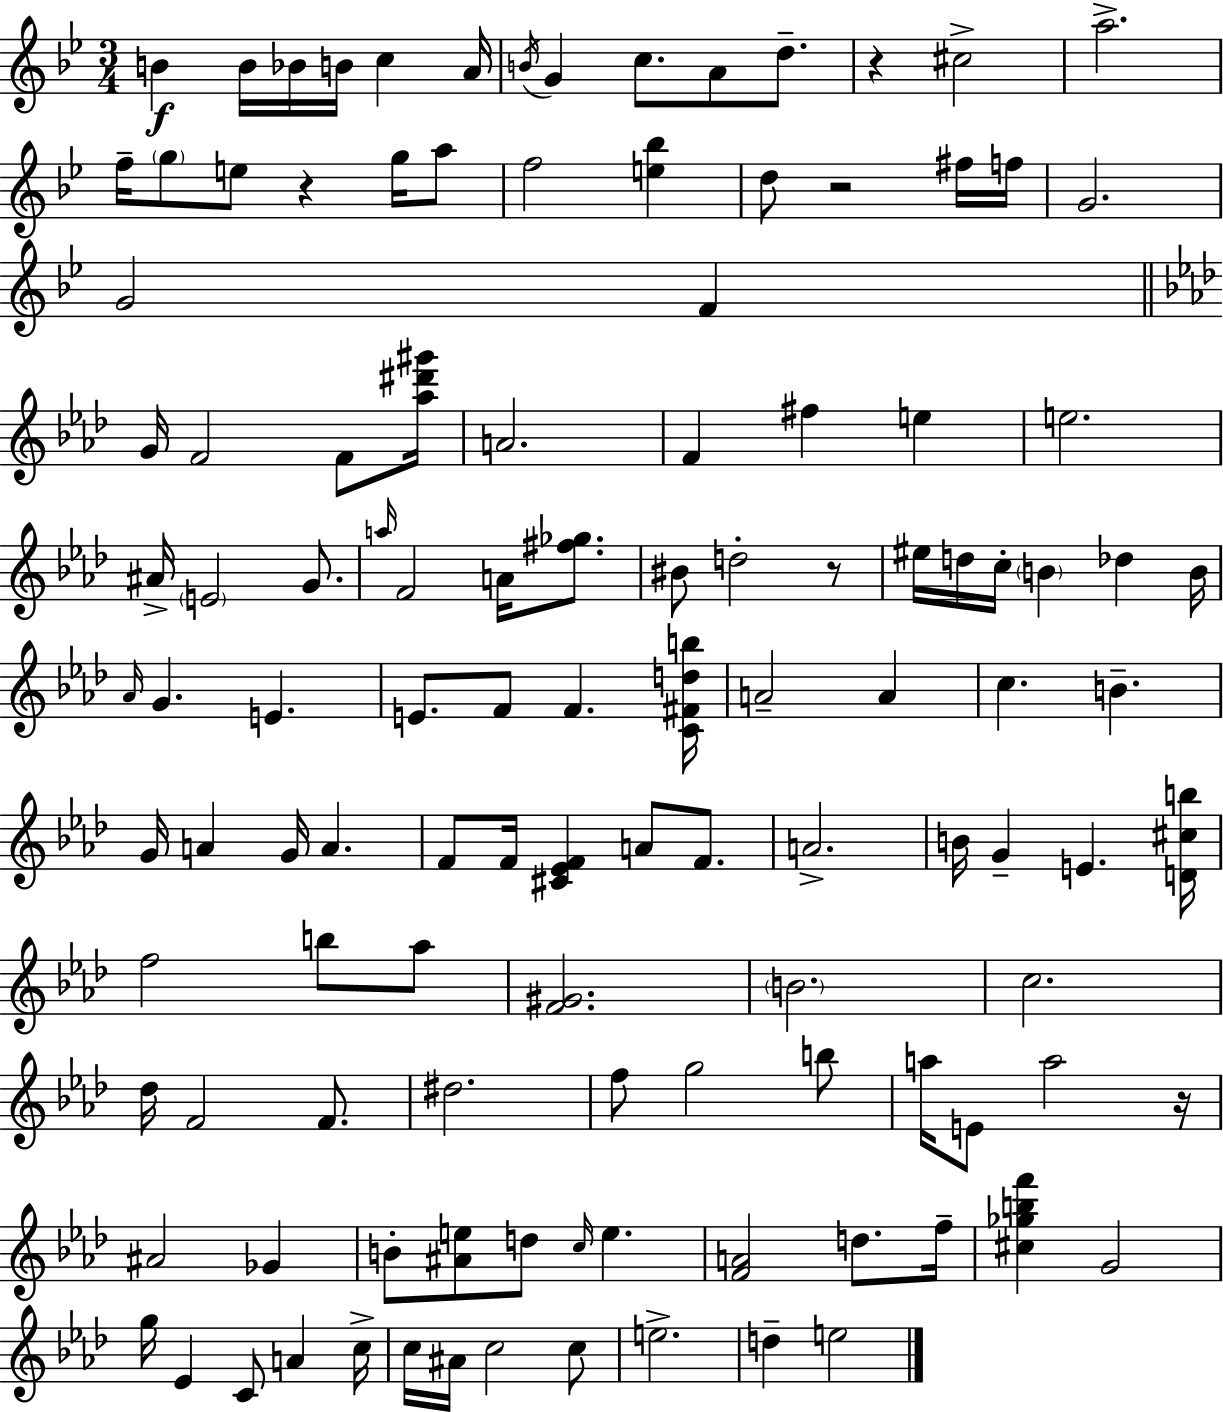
X:1
T:
M:3/4
L:1/8
K:Gm
!f!=B2 =B/2 _B/2 =B/2 c2 A/2 | {/=B/2} G2 c3/2 A !tenuto!d3/2 | z2 !accent!^c4 | !accent!a6 |
!tenuto!f/2 g =e z2 g/2 a | f4 [=eb]2 | d z4 ^f/2 =f/2 | G6 |
G4 F2 ||
K:Ab
G/2 F4 F [a^d'^g']/2 | =A6 | F2 ^f2 =e2 | =e6 |
!accent!^A/2 =E4 G3/2 | {=a/2} F4 =A/2 [^f_g]3/2 | ^B .=d4 z | ^e/2 =d/2 .c/2 =B2 _d2 =B/2 |
{A/2} G3 =E3 | =E3/2 F F3 [C^F=d=b]/2 | !tenuto!=A4 =A2 | c3 !tenuto!=B3 |
G/2 =A2 G/2 =A3 | F F/2 [^CEF]2 =A F3/2 | !accent!=A6 | =B/2 !tenuto!G2 =E3 [=D^c=b]/2 |
f4 =b a | [F^G]6 | =B6 | c6 |
d/2 F4 F3/2 | ^d6 | f g4 =b | =a/2 =E =a4 z/2 |
^A4 _G2 | .=B [^A=e] =d {c/2} =e3 | [F=A]4 =d3/2 !tenuto!f/2 | [^c_g=bf']2 =G4 |
g/2 E2 C =A2 !accent!c/2 | c/2 ^A/2 c4 c | !accent!=e6 | !tenuto!=d2 =e4 |]